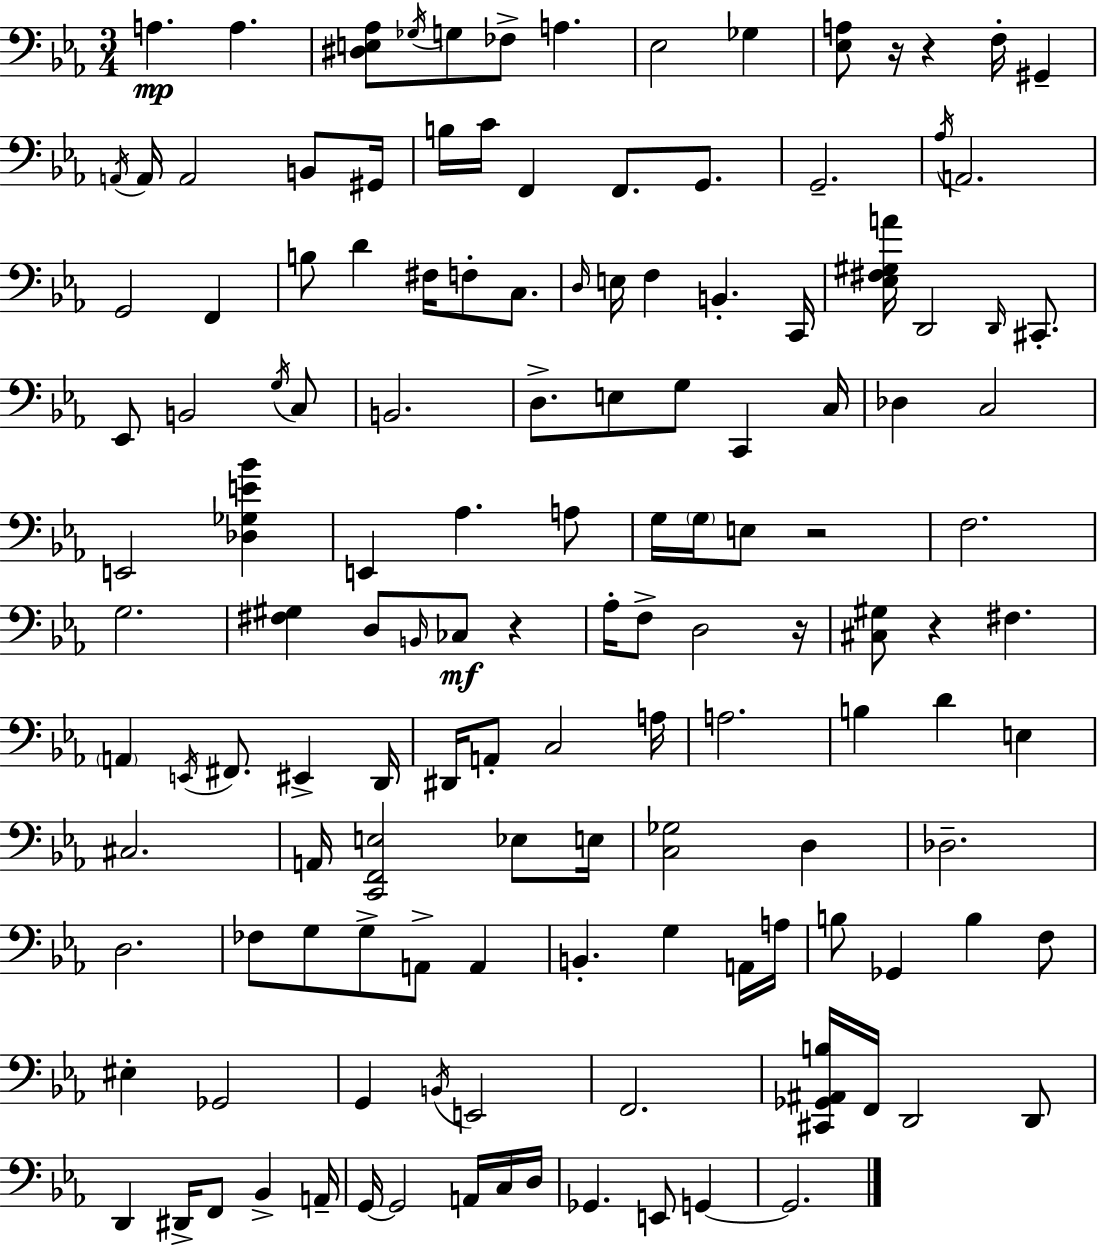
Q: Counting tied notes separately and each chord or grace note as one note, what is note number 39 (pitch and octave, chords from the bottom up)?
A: D2